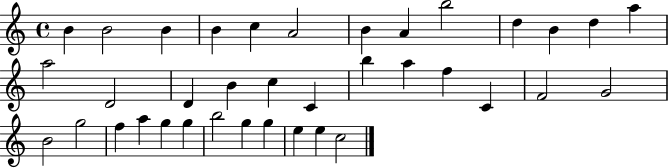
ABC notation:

X:1
T:
M:C
L:1/8
K:C
B2 B4 B2 | B2 c2 A4 | B2 A2 b4 | d2 B2 d2 a2 |
a4 D4 | D2 B2 c2 C2 | b2 a2 f2 C2 | F4 G4 |
B4 g4 | f2 a2 g2 g2 | b4 g2 g2 | e2 e2 c4 |]